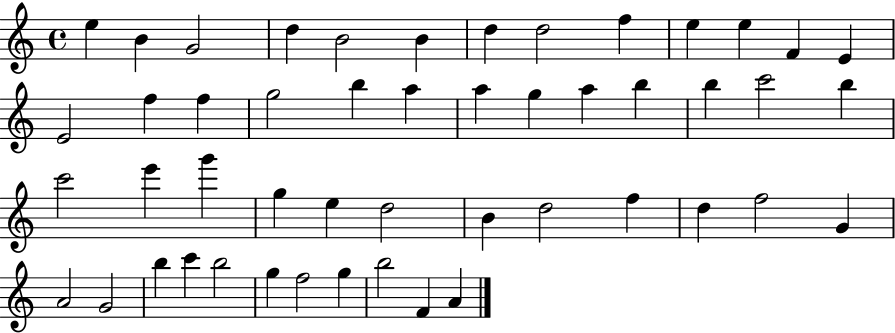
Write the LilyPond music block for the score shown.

{
  \clef treble
  \time 4/4
  \defaultTimeSignature
  \key c \major
  e''4 b'4 g'2 | d''4 b'2 b'4 | d''4 d''2 f''4 | e''4 e''4 f'4 e'4 | \break e'2 f''4 f''4 | g''2 b''4 a''4 | a''4 g''4 a''4 b''4 | b''4 c'''2 b''4 | \break c'''2 e'''4 g'''4 | g''4 e''4 d''2 | b'4 d''2 f''4 | d''4 f''2 g'4 | \break a'2 g'2 | b''4 c'''4 b''2 | g''4 f''2 g''4 | b''2 f'4 a'4 | \break \bar "|."
}